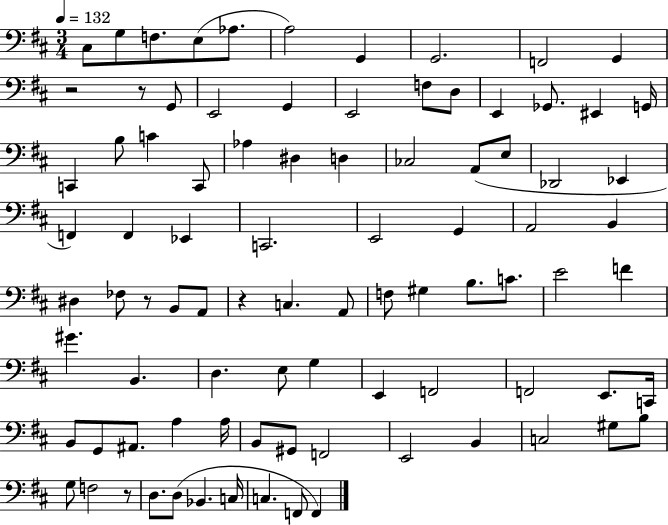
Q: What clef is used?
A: bass